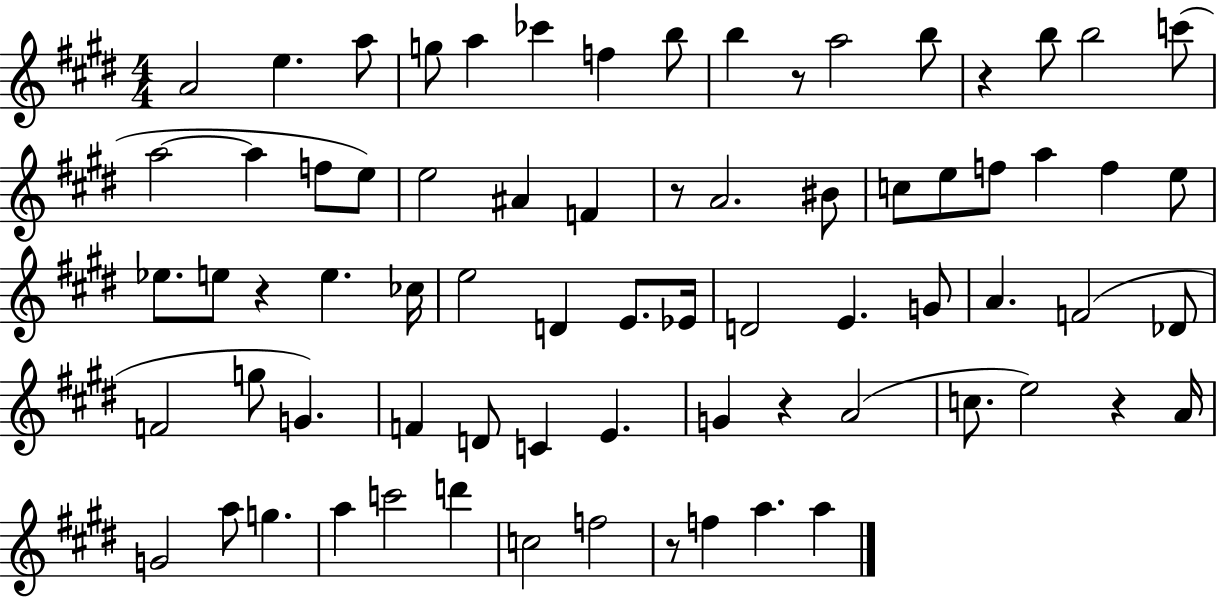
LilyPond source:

{
  \clef treble
  \numericTimeSignature
  \time 4/4
  \key e \major
  a'2 e''4. a''8 | g''8 a''4 ces'''4 f''4 b''8 | b''4 r8 a''2 b''8 | r4 b''8 b''2 c'''8( | \break a''2~ a''4 f''8 e''8) | e''2 ais'4 f'4 | r8 a'2. bis'8 | c''8 e''8 f''8 a''4 f''4 e''8 | \break ees''8. e''8 r4 e''4. ces''16 | e''2 d'4 e'8. ees'16 | d'2 e'4. g'8 | a'4. f'2( des'8 | \break f'2 g''8 g'4.) | f'4 d'8 c'4 e'4. | g'4 r4 a'2( | c''8. e''2) r4 a'16 | \break g'2 a''8 g''4. | a''4 c'''2 d'''4 | c''2 f''2 | r8 f''4 a''4. a''4 | \break \bar "|."
}